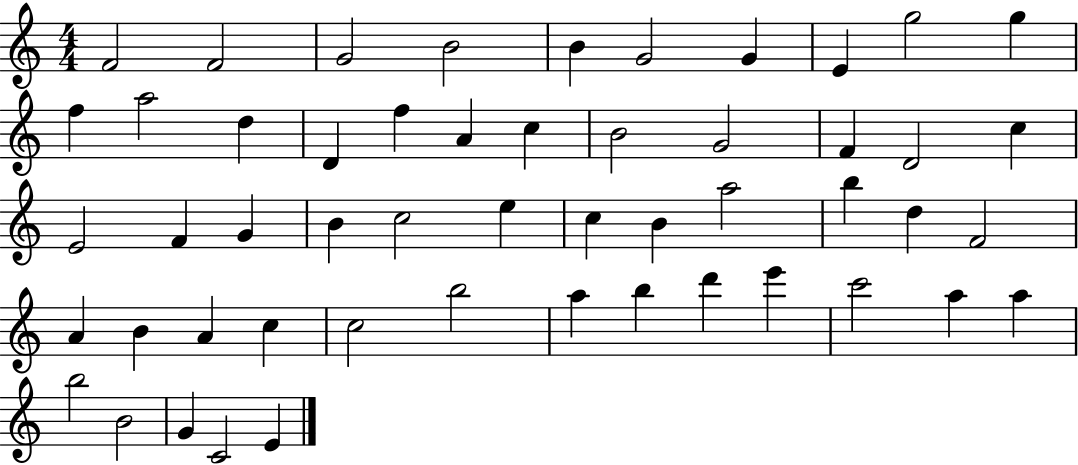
X:1
T:
M:4/4
L:1/8
K:C
F4 F4 | G4 B4 | B2 G4 G2 | E2 g4 g2 |
f2 a4 d2 | D2 f2 A2 c2 | B4 G4 | F2 D4 c2 |
E4 F2 G2 | B2 c4 e2 | c2 B2 a4 | b2 d2 F4 |
A2 B2 A2 c2 | c4 b4 | a2 b2 d'2 e'2 | c'4 a2 a2 |
b4 B4 | G2 C4 E2 |]